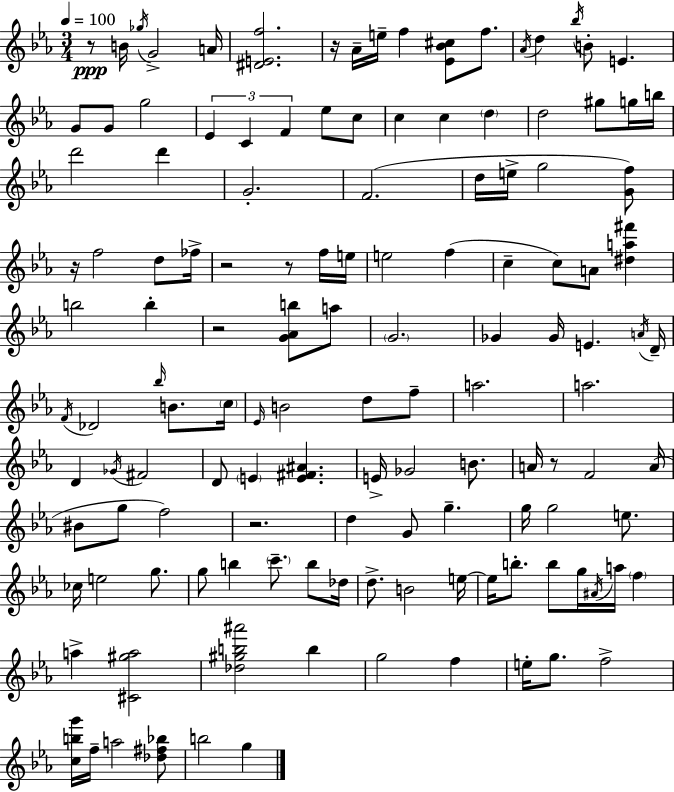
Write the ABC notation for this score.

X:1
T:
M:3/4
L:1/8
Q:1/4=100
K:Eb
!ppp!z =B/2 {/_g/2} !accent!=G4 =A/2 | [^D=Ef]6 | z/2 !tenuto!A/2 !tenuto!=e/2 f2 [_EB^c] f3/2 | {/A/2} d2 {/b/2} .=B =E3 |
G G g4 | (3E2 C2 F2 e c | c2 c2 d2 | d4 ^g =g/2 =b/2 |
d'4 d'2 | .G6 | (F6 | d/2 !accent!=e/2 g4 [Gf]) |
z/2 f4 d !accent!_f/2 | z4 z f/2 =e/2 | =e4 (f2 | !tenuto!c2 c) =A [^d=a^f']2 |
=b4 .=b2 | z4 [GA=b] =a | G6 | _G2 _G/2 =E3 {/=A/2} !tenuto!D/2 |
{/F/2} _D4 {b/2} =B3/2 c/2 | {E/2} =B4 d !tenuto!f | =a6 | =a6 |
D2 {/_G/2} ^F4 | D =E2 [=E^F^A]3 | !accent!=E/2 _G4 =B3/2 | =A/2 z F4 (=A/2 |
^B g f4) | z6 | d2 G !tenuto!g3 | g/2 g4 =e3/2 |
_c/2 =e4 g3/2 | g =b2 !tenuto!c'3/2 =b _d/2 | !accent!d3/2 =B4 =e/2- | =e/2 .=b3/2 =b g/2 {/^A/2} =a/2 f2 |
!accent!=a2 [^C^g=a]4 | [_d^g=b^a']4 =b2 | g4 f2 | .=e/2 g3/2 !accent!f4 |
[c=bg']/2 !tenuto!f/2 =a4 [_d^f_b] | =b4 g2 |]